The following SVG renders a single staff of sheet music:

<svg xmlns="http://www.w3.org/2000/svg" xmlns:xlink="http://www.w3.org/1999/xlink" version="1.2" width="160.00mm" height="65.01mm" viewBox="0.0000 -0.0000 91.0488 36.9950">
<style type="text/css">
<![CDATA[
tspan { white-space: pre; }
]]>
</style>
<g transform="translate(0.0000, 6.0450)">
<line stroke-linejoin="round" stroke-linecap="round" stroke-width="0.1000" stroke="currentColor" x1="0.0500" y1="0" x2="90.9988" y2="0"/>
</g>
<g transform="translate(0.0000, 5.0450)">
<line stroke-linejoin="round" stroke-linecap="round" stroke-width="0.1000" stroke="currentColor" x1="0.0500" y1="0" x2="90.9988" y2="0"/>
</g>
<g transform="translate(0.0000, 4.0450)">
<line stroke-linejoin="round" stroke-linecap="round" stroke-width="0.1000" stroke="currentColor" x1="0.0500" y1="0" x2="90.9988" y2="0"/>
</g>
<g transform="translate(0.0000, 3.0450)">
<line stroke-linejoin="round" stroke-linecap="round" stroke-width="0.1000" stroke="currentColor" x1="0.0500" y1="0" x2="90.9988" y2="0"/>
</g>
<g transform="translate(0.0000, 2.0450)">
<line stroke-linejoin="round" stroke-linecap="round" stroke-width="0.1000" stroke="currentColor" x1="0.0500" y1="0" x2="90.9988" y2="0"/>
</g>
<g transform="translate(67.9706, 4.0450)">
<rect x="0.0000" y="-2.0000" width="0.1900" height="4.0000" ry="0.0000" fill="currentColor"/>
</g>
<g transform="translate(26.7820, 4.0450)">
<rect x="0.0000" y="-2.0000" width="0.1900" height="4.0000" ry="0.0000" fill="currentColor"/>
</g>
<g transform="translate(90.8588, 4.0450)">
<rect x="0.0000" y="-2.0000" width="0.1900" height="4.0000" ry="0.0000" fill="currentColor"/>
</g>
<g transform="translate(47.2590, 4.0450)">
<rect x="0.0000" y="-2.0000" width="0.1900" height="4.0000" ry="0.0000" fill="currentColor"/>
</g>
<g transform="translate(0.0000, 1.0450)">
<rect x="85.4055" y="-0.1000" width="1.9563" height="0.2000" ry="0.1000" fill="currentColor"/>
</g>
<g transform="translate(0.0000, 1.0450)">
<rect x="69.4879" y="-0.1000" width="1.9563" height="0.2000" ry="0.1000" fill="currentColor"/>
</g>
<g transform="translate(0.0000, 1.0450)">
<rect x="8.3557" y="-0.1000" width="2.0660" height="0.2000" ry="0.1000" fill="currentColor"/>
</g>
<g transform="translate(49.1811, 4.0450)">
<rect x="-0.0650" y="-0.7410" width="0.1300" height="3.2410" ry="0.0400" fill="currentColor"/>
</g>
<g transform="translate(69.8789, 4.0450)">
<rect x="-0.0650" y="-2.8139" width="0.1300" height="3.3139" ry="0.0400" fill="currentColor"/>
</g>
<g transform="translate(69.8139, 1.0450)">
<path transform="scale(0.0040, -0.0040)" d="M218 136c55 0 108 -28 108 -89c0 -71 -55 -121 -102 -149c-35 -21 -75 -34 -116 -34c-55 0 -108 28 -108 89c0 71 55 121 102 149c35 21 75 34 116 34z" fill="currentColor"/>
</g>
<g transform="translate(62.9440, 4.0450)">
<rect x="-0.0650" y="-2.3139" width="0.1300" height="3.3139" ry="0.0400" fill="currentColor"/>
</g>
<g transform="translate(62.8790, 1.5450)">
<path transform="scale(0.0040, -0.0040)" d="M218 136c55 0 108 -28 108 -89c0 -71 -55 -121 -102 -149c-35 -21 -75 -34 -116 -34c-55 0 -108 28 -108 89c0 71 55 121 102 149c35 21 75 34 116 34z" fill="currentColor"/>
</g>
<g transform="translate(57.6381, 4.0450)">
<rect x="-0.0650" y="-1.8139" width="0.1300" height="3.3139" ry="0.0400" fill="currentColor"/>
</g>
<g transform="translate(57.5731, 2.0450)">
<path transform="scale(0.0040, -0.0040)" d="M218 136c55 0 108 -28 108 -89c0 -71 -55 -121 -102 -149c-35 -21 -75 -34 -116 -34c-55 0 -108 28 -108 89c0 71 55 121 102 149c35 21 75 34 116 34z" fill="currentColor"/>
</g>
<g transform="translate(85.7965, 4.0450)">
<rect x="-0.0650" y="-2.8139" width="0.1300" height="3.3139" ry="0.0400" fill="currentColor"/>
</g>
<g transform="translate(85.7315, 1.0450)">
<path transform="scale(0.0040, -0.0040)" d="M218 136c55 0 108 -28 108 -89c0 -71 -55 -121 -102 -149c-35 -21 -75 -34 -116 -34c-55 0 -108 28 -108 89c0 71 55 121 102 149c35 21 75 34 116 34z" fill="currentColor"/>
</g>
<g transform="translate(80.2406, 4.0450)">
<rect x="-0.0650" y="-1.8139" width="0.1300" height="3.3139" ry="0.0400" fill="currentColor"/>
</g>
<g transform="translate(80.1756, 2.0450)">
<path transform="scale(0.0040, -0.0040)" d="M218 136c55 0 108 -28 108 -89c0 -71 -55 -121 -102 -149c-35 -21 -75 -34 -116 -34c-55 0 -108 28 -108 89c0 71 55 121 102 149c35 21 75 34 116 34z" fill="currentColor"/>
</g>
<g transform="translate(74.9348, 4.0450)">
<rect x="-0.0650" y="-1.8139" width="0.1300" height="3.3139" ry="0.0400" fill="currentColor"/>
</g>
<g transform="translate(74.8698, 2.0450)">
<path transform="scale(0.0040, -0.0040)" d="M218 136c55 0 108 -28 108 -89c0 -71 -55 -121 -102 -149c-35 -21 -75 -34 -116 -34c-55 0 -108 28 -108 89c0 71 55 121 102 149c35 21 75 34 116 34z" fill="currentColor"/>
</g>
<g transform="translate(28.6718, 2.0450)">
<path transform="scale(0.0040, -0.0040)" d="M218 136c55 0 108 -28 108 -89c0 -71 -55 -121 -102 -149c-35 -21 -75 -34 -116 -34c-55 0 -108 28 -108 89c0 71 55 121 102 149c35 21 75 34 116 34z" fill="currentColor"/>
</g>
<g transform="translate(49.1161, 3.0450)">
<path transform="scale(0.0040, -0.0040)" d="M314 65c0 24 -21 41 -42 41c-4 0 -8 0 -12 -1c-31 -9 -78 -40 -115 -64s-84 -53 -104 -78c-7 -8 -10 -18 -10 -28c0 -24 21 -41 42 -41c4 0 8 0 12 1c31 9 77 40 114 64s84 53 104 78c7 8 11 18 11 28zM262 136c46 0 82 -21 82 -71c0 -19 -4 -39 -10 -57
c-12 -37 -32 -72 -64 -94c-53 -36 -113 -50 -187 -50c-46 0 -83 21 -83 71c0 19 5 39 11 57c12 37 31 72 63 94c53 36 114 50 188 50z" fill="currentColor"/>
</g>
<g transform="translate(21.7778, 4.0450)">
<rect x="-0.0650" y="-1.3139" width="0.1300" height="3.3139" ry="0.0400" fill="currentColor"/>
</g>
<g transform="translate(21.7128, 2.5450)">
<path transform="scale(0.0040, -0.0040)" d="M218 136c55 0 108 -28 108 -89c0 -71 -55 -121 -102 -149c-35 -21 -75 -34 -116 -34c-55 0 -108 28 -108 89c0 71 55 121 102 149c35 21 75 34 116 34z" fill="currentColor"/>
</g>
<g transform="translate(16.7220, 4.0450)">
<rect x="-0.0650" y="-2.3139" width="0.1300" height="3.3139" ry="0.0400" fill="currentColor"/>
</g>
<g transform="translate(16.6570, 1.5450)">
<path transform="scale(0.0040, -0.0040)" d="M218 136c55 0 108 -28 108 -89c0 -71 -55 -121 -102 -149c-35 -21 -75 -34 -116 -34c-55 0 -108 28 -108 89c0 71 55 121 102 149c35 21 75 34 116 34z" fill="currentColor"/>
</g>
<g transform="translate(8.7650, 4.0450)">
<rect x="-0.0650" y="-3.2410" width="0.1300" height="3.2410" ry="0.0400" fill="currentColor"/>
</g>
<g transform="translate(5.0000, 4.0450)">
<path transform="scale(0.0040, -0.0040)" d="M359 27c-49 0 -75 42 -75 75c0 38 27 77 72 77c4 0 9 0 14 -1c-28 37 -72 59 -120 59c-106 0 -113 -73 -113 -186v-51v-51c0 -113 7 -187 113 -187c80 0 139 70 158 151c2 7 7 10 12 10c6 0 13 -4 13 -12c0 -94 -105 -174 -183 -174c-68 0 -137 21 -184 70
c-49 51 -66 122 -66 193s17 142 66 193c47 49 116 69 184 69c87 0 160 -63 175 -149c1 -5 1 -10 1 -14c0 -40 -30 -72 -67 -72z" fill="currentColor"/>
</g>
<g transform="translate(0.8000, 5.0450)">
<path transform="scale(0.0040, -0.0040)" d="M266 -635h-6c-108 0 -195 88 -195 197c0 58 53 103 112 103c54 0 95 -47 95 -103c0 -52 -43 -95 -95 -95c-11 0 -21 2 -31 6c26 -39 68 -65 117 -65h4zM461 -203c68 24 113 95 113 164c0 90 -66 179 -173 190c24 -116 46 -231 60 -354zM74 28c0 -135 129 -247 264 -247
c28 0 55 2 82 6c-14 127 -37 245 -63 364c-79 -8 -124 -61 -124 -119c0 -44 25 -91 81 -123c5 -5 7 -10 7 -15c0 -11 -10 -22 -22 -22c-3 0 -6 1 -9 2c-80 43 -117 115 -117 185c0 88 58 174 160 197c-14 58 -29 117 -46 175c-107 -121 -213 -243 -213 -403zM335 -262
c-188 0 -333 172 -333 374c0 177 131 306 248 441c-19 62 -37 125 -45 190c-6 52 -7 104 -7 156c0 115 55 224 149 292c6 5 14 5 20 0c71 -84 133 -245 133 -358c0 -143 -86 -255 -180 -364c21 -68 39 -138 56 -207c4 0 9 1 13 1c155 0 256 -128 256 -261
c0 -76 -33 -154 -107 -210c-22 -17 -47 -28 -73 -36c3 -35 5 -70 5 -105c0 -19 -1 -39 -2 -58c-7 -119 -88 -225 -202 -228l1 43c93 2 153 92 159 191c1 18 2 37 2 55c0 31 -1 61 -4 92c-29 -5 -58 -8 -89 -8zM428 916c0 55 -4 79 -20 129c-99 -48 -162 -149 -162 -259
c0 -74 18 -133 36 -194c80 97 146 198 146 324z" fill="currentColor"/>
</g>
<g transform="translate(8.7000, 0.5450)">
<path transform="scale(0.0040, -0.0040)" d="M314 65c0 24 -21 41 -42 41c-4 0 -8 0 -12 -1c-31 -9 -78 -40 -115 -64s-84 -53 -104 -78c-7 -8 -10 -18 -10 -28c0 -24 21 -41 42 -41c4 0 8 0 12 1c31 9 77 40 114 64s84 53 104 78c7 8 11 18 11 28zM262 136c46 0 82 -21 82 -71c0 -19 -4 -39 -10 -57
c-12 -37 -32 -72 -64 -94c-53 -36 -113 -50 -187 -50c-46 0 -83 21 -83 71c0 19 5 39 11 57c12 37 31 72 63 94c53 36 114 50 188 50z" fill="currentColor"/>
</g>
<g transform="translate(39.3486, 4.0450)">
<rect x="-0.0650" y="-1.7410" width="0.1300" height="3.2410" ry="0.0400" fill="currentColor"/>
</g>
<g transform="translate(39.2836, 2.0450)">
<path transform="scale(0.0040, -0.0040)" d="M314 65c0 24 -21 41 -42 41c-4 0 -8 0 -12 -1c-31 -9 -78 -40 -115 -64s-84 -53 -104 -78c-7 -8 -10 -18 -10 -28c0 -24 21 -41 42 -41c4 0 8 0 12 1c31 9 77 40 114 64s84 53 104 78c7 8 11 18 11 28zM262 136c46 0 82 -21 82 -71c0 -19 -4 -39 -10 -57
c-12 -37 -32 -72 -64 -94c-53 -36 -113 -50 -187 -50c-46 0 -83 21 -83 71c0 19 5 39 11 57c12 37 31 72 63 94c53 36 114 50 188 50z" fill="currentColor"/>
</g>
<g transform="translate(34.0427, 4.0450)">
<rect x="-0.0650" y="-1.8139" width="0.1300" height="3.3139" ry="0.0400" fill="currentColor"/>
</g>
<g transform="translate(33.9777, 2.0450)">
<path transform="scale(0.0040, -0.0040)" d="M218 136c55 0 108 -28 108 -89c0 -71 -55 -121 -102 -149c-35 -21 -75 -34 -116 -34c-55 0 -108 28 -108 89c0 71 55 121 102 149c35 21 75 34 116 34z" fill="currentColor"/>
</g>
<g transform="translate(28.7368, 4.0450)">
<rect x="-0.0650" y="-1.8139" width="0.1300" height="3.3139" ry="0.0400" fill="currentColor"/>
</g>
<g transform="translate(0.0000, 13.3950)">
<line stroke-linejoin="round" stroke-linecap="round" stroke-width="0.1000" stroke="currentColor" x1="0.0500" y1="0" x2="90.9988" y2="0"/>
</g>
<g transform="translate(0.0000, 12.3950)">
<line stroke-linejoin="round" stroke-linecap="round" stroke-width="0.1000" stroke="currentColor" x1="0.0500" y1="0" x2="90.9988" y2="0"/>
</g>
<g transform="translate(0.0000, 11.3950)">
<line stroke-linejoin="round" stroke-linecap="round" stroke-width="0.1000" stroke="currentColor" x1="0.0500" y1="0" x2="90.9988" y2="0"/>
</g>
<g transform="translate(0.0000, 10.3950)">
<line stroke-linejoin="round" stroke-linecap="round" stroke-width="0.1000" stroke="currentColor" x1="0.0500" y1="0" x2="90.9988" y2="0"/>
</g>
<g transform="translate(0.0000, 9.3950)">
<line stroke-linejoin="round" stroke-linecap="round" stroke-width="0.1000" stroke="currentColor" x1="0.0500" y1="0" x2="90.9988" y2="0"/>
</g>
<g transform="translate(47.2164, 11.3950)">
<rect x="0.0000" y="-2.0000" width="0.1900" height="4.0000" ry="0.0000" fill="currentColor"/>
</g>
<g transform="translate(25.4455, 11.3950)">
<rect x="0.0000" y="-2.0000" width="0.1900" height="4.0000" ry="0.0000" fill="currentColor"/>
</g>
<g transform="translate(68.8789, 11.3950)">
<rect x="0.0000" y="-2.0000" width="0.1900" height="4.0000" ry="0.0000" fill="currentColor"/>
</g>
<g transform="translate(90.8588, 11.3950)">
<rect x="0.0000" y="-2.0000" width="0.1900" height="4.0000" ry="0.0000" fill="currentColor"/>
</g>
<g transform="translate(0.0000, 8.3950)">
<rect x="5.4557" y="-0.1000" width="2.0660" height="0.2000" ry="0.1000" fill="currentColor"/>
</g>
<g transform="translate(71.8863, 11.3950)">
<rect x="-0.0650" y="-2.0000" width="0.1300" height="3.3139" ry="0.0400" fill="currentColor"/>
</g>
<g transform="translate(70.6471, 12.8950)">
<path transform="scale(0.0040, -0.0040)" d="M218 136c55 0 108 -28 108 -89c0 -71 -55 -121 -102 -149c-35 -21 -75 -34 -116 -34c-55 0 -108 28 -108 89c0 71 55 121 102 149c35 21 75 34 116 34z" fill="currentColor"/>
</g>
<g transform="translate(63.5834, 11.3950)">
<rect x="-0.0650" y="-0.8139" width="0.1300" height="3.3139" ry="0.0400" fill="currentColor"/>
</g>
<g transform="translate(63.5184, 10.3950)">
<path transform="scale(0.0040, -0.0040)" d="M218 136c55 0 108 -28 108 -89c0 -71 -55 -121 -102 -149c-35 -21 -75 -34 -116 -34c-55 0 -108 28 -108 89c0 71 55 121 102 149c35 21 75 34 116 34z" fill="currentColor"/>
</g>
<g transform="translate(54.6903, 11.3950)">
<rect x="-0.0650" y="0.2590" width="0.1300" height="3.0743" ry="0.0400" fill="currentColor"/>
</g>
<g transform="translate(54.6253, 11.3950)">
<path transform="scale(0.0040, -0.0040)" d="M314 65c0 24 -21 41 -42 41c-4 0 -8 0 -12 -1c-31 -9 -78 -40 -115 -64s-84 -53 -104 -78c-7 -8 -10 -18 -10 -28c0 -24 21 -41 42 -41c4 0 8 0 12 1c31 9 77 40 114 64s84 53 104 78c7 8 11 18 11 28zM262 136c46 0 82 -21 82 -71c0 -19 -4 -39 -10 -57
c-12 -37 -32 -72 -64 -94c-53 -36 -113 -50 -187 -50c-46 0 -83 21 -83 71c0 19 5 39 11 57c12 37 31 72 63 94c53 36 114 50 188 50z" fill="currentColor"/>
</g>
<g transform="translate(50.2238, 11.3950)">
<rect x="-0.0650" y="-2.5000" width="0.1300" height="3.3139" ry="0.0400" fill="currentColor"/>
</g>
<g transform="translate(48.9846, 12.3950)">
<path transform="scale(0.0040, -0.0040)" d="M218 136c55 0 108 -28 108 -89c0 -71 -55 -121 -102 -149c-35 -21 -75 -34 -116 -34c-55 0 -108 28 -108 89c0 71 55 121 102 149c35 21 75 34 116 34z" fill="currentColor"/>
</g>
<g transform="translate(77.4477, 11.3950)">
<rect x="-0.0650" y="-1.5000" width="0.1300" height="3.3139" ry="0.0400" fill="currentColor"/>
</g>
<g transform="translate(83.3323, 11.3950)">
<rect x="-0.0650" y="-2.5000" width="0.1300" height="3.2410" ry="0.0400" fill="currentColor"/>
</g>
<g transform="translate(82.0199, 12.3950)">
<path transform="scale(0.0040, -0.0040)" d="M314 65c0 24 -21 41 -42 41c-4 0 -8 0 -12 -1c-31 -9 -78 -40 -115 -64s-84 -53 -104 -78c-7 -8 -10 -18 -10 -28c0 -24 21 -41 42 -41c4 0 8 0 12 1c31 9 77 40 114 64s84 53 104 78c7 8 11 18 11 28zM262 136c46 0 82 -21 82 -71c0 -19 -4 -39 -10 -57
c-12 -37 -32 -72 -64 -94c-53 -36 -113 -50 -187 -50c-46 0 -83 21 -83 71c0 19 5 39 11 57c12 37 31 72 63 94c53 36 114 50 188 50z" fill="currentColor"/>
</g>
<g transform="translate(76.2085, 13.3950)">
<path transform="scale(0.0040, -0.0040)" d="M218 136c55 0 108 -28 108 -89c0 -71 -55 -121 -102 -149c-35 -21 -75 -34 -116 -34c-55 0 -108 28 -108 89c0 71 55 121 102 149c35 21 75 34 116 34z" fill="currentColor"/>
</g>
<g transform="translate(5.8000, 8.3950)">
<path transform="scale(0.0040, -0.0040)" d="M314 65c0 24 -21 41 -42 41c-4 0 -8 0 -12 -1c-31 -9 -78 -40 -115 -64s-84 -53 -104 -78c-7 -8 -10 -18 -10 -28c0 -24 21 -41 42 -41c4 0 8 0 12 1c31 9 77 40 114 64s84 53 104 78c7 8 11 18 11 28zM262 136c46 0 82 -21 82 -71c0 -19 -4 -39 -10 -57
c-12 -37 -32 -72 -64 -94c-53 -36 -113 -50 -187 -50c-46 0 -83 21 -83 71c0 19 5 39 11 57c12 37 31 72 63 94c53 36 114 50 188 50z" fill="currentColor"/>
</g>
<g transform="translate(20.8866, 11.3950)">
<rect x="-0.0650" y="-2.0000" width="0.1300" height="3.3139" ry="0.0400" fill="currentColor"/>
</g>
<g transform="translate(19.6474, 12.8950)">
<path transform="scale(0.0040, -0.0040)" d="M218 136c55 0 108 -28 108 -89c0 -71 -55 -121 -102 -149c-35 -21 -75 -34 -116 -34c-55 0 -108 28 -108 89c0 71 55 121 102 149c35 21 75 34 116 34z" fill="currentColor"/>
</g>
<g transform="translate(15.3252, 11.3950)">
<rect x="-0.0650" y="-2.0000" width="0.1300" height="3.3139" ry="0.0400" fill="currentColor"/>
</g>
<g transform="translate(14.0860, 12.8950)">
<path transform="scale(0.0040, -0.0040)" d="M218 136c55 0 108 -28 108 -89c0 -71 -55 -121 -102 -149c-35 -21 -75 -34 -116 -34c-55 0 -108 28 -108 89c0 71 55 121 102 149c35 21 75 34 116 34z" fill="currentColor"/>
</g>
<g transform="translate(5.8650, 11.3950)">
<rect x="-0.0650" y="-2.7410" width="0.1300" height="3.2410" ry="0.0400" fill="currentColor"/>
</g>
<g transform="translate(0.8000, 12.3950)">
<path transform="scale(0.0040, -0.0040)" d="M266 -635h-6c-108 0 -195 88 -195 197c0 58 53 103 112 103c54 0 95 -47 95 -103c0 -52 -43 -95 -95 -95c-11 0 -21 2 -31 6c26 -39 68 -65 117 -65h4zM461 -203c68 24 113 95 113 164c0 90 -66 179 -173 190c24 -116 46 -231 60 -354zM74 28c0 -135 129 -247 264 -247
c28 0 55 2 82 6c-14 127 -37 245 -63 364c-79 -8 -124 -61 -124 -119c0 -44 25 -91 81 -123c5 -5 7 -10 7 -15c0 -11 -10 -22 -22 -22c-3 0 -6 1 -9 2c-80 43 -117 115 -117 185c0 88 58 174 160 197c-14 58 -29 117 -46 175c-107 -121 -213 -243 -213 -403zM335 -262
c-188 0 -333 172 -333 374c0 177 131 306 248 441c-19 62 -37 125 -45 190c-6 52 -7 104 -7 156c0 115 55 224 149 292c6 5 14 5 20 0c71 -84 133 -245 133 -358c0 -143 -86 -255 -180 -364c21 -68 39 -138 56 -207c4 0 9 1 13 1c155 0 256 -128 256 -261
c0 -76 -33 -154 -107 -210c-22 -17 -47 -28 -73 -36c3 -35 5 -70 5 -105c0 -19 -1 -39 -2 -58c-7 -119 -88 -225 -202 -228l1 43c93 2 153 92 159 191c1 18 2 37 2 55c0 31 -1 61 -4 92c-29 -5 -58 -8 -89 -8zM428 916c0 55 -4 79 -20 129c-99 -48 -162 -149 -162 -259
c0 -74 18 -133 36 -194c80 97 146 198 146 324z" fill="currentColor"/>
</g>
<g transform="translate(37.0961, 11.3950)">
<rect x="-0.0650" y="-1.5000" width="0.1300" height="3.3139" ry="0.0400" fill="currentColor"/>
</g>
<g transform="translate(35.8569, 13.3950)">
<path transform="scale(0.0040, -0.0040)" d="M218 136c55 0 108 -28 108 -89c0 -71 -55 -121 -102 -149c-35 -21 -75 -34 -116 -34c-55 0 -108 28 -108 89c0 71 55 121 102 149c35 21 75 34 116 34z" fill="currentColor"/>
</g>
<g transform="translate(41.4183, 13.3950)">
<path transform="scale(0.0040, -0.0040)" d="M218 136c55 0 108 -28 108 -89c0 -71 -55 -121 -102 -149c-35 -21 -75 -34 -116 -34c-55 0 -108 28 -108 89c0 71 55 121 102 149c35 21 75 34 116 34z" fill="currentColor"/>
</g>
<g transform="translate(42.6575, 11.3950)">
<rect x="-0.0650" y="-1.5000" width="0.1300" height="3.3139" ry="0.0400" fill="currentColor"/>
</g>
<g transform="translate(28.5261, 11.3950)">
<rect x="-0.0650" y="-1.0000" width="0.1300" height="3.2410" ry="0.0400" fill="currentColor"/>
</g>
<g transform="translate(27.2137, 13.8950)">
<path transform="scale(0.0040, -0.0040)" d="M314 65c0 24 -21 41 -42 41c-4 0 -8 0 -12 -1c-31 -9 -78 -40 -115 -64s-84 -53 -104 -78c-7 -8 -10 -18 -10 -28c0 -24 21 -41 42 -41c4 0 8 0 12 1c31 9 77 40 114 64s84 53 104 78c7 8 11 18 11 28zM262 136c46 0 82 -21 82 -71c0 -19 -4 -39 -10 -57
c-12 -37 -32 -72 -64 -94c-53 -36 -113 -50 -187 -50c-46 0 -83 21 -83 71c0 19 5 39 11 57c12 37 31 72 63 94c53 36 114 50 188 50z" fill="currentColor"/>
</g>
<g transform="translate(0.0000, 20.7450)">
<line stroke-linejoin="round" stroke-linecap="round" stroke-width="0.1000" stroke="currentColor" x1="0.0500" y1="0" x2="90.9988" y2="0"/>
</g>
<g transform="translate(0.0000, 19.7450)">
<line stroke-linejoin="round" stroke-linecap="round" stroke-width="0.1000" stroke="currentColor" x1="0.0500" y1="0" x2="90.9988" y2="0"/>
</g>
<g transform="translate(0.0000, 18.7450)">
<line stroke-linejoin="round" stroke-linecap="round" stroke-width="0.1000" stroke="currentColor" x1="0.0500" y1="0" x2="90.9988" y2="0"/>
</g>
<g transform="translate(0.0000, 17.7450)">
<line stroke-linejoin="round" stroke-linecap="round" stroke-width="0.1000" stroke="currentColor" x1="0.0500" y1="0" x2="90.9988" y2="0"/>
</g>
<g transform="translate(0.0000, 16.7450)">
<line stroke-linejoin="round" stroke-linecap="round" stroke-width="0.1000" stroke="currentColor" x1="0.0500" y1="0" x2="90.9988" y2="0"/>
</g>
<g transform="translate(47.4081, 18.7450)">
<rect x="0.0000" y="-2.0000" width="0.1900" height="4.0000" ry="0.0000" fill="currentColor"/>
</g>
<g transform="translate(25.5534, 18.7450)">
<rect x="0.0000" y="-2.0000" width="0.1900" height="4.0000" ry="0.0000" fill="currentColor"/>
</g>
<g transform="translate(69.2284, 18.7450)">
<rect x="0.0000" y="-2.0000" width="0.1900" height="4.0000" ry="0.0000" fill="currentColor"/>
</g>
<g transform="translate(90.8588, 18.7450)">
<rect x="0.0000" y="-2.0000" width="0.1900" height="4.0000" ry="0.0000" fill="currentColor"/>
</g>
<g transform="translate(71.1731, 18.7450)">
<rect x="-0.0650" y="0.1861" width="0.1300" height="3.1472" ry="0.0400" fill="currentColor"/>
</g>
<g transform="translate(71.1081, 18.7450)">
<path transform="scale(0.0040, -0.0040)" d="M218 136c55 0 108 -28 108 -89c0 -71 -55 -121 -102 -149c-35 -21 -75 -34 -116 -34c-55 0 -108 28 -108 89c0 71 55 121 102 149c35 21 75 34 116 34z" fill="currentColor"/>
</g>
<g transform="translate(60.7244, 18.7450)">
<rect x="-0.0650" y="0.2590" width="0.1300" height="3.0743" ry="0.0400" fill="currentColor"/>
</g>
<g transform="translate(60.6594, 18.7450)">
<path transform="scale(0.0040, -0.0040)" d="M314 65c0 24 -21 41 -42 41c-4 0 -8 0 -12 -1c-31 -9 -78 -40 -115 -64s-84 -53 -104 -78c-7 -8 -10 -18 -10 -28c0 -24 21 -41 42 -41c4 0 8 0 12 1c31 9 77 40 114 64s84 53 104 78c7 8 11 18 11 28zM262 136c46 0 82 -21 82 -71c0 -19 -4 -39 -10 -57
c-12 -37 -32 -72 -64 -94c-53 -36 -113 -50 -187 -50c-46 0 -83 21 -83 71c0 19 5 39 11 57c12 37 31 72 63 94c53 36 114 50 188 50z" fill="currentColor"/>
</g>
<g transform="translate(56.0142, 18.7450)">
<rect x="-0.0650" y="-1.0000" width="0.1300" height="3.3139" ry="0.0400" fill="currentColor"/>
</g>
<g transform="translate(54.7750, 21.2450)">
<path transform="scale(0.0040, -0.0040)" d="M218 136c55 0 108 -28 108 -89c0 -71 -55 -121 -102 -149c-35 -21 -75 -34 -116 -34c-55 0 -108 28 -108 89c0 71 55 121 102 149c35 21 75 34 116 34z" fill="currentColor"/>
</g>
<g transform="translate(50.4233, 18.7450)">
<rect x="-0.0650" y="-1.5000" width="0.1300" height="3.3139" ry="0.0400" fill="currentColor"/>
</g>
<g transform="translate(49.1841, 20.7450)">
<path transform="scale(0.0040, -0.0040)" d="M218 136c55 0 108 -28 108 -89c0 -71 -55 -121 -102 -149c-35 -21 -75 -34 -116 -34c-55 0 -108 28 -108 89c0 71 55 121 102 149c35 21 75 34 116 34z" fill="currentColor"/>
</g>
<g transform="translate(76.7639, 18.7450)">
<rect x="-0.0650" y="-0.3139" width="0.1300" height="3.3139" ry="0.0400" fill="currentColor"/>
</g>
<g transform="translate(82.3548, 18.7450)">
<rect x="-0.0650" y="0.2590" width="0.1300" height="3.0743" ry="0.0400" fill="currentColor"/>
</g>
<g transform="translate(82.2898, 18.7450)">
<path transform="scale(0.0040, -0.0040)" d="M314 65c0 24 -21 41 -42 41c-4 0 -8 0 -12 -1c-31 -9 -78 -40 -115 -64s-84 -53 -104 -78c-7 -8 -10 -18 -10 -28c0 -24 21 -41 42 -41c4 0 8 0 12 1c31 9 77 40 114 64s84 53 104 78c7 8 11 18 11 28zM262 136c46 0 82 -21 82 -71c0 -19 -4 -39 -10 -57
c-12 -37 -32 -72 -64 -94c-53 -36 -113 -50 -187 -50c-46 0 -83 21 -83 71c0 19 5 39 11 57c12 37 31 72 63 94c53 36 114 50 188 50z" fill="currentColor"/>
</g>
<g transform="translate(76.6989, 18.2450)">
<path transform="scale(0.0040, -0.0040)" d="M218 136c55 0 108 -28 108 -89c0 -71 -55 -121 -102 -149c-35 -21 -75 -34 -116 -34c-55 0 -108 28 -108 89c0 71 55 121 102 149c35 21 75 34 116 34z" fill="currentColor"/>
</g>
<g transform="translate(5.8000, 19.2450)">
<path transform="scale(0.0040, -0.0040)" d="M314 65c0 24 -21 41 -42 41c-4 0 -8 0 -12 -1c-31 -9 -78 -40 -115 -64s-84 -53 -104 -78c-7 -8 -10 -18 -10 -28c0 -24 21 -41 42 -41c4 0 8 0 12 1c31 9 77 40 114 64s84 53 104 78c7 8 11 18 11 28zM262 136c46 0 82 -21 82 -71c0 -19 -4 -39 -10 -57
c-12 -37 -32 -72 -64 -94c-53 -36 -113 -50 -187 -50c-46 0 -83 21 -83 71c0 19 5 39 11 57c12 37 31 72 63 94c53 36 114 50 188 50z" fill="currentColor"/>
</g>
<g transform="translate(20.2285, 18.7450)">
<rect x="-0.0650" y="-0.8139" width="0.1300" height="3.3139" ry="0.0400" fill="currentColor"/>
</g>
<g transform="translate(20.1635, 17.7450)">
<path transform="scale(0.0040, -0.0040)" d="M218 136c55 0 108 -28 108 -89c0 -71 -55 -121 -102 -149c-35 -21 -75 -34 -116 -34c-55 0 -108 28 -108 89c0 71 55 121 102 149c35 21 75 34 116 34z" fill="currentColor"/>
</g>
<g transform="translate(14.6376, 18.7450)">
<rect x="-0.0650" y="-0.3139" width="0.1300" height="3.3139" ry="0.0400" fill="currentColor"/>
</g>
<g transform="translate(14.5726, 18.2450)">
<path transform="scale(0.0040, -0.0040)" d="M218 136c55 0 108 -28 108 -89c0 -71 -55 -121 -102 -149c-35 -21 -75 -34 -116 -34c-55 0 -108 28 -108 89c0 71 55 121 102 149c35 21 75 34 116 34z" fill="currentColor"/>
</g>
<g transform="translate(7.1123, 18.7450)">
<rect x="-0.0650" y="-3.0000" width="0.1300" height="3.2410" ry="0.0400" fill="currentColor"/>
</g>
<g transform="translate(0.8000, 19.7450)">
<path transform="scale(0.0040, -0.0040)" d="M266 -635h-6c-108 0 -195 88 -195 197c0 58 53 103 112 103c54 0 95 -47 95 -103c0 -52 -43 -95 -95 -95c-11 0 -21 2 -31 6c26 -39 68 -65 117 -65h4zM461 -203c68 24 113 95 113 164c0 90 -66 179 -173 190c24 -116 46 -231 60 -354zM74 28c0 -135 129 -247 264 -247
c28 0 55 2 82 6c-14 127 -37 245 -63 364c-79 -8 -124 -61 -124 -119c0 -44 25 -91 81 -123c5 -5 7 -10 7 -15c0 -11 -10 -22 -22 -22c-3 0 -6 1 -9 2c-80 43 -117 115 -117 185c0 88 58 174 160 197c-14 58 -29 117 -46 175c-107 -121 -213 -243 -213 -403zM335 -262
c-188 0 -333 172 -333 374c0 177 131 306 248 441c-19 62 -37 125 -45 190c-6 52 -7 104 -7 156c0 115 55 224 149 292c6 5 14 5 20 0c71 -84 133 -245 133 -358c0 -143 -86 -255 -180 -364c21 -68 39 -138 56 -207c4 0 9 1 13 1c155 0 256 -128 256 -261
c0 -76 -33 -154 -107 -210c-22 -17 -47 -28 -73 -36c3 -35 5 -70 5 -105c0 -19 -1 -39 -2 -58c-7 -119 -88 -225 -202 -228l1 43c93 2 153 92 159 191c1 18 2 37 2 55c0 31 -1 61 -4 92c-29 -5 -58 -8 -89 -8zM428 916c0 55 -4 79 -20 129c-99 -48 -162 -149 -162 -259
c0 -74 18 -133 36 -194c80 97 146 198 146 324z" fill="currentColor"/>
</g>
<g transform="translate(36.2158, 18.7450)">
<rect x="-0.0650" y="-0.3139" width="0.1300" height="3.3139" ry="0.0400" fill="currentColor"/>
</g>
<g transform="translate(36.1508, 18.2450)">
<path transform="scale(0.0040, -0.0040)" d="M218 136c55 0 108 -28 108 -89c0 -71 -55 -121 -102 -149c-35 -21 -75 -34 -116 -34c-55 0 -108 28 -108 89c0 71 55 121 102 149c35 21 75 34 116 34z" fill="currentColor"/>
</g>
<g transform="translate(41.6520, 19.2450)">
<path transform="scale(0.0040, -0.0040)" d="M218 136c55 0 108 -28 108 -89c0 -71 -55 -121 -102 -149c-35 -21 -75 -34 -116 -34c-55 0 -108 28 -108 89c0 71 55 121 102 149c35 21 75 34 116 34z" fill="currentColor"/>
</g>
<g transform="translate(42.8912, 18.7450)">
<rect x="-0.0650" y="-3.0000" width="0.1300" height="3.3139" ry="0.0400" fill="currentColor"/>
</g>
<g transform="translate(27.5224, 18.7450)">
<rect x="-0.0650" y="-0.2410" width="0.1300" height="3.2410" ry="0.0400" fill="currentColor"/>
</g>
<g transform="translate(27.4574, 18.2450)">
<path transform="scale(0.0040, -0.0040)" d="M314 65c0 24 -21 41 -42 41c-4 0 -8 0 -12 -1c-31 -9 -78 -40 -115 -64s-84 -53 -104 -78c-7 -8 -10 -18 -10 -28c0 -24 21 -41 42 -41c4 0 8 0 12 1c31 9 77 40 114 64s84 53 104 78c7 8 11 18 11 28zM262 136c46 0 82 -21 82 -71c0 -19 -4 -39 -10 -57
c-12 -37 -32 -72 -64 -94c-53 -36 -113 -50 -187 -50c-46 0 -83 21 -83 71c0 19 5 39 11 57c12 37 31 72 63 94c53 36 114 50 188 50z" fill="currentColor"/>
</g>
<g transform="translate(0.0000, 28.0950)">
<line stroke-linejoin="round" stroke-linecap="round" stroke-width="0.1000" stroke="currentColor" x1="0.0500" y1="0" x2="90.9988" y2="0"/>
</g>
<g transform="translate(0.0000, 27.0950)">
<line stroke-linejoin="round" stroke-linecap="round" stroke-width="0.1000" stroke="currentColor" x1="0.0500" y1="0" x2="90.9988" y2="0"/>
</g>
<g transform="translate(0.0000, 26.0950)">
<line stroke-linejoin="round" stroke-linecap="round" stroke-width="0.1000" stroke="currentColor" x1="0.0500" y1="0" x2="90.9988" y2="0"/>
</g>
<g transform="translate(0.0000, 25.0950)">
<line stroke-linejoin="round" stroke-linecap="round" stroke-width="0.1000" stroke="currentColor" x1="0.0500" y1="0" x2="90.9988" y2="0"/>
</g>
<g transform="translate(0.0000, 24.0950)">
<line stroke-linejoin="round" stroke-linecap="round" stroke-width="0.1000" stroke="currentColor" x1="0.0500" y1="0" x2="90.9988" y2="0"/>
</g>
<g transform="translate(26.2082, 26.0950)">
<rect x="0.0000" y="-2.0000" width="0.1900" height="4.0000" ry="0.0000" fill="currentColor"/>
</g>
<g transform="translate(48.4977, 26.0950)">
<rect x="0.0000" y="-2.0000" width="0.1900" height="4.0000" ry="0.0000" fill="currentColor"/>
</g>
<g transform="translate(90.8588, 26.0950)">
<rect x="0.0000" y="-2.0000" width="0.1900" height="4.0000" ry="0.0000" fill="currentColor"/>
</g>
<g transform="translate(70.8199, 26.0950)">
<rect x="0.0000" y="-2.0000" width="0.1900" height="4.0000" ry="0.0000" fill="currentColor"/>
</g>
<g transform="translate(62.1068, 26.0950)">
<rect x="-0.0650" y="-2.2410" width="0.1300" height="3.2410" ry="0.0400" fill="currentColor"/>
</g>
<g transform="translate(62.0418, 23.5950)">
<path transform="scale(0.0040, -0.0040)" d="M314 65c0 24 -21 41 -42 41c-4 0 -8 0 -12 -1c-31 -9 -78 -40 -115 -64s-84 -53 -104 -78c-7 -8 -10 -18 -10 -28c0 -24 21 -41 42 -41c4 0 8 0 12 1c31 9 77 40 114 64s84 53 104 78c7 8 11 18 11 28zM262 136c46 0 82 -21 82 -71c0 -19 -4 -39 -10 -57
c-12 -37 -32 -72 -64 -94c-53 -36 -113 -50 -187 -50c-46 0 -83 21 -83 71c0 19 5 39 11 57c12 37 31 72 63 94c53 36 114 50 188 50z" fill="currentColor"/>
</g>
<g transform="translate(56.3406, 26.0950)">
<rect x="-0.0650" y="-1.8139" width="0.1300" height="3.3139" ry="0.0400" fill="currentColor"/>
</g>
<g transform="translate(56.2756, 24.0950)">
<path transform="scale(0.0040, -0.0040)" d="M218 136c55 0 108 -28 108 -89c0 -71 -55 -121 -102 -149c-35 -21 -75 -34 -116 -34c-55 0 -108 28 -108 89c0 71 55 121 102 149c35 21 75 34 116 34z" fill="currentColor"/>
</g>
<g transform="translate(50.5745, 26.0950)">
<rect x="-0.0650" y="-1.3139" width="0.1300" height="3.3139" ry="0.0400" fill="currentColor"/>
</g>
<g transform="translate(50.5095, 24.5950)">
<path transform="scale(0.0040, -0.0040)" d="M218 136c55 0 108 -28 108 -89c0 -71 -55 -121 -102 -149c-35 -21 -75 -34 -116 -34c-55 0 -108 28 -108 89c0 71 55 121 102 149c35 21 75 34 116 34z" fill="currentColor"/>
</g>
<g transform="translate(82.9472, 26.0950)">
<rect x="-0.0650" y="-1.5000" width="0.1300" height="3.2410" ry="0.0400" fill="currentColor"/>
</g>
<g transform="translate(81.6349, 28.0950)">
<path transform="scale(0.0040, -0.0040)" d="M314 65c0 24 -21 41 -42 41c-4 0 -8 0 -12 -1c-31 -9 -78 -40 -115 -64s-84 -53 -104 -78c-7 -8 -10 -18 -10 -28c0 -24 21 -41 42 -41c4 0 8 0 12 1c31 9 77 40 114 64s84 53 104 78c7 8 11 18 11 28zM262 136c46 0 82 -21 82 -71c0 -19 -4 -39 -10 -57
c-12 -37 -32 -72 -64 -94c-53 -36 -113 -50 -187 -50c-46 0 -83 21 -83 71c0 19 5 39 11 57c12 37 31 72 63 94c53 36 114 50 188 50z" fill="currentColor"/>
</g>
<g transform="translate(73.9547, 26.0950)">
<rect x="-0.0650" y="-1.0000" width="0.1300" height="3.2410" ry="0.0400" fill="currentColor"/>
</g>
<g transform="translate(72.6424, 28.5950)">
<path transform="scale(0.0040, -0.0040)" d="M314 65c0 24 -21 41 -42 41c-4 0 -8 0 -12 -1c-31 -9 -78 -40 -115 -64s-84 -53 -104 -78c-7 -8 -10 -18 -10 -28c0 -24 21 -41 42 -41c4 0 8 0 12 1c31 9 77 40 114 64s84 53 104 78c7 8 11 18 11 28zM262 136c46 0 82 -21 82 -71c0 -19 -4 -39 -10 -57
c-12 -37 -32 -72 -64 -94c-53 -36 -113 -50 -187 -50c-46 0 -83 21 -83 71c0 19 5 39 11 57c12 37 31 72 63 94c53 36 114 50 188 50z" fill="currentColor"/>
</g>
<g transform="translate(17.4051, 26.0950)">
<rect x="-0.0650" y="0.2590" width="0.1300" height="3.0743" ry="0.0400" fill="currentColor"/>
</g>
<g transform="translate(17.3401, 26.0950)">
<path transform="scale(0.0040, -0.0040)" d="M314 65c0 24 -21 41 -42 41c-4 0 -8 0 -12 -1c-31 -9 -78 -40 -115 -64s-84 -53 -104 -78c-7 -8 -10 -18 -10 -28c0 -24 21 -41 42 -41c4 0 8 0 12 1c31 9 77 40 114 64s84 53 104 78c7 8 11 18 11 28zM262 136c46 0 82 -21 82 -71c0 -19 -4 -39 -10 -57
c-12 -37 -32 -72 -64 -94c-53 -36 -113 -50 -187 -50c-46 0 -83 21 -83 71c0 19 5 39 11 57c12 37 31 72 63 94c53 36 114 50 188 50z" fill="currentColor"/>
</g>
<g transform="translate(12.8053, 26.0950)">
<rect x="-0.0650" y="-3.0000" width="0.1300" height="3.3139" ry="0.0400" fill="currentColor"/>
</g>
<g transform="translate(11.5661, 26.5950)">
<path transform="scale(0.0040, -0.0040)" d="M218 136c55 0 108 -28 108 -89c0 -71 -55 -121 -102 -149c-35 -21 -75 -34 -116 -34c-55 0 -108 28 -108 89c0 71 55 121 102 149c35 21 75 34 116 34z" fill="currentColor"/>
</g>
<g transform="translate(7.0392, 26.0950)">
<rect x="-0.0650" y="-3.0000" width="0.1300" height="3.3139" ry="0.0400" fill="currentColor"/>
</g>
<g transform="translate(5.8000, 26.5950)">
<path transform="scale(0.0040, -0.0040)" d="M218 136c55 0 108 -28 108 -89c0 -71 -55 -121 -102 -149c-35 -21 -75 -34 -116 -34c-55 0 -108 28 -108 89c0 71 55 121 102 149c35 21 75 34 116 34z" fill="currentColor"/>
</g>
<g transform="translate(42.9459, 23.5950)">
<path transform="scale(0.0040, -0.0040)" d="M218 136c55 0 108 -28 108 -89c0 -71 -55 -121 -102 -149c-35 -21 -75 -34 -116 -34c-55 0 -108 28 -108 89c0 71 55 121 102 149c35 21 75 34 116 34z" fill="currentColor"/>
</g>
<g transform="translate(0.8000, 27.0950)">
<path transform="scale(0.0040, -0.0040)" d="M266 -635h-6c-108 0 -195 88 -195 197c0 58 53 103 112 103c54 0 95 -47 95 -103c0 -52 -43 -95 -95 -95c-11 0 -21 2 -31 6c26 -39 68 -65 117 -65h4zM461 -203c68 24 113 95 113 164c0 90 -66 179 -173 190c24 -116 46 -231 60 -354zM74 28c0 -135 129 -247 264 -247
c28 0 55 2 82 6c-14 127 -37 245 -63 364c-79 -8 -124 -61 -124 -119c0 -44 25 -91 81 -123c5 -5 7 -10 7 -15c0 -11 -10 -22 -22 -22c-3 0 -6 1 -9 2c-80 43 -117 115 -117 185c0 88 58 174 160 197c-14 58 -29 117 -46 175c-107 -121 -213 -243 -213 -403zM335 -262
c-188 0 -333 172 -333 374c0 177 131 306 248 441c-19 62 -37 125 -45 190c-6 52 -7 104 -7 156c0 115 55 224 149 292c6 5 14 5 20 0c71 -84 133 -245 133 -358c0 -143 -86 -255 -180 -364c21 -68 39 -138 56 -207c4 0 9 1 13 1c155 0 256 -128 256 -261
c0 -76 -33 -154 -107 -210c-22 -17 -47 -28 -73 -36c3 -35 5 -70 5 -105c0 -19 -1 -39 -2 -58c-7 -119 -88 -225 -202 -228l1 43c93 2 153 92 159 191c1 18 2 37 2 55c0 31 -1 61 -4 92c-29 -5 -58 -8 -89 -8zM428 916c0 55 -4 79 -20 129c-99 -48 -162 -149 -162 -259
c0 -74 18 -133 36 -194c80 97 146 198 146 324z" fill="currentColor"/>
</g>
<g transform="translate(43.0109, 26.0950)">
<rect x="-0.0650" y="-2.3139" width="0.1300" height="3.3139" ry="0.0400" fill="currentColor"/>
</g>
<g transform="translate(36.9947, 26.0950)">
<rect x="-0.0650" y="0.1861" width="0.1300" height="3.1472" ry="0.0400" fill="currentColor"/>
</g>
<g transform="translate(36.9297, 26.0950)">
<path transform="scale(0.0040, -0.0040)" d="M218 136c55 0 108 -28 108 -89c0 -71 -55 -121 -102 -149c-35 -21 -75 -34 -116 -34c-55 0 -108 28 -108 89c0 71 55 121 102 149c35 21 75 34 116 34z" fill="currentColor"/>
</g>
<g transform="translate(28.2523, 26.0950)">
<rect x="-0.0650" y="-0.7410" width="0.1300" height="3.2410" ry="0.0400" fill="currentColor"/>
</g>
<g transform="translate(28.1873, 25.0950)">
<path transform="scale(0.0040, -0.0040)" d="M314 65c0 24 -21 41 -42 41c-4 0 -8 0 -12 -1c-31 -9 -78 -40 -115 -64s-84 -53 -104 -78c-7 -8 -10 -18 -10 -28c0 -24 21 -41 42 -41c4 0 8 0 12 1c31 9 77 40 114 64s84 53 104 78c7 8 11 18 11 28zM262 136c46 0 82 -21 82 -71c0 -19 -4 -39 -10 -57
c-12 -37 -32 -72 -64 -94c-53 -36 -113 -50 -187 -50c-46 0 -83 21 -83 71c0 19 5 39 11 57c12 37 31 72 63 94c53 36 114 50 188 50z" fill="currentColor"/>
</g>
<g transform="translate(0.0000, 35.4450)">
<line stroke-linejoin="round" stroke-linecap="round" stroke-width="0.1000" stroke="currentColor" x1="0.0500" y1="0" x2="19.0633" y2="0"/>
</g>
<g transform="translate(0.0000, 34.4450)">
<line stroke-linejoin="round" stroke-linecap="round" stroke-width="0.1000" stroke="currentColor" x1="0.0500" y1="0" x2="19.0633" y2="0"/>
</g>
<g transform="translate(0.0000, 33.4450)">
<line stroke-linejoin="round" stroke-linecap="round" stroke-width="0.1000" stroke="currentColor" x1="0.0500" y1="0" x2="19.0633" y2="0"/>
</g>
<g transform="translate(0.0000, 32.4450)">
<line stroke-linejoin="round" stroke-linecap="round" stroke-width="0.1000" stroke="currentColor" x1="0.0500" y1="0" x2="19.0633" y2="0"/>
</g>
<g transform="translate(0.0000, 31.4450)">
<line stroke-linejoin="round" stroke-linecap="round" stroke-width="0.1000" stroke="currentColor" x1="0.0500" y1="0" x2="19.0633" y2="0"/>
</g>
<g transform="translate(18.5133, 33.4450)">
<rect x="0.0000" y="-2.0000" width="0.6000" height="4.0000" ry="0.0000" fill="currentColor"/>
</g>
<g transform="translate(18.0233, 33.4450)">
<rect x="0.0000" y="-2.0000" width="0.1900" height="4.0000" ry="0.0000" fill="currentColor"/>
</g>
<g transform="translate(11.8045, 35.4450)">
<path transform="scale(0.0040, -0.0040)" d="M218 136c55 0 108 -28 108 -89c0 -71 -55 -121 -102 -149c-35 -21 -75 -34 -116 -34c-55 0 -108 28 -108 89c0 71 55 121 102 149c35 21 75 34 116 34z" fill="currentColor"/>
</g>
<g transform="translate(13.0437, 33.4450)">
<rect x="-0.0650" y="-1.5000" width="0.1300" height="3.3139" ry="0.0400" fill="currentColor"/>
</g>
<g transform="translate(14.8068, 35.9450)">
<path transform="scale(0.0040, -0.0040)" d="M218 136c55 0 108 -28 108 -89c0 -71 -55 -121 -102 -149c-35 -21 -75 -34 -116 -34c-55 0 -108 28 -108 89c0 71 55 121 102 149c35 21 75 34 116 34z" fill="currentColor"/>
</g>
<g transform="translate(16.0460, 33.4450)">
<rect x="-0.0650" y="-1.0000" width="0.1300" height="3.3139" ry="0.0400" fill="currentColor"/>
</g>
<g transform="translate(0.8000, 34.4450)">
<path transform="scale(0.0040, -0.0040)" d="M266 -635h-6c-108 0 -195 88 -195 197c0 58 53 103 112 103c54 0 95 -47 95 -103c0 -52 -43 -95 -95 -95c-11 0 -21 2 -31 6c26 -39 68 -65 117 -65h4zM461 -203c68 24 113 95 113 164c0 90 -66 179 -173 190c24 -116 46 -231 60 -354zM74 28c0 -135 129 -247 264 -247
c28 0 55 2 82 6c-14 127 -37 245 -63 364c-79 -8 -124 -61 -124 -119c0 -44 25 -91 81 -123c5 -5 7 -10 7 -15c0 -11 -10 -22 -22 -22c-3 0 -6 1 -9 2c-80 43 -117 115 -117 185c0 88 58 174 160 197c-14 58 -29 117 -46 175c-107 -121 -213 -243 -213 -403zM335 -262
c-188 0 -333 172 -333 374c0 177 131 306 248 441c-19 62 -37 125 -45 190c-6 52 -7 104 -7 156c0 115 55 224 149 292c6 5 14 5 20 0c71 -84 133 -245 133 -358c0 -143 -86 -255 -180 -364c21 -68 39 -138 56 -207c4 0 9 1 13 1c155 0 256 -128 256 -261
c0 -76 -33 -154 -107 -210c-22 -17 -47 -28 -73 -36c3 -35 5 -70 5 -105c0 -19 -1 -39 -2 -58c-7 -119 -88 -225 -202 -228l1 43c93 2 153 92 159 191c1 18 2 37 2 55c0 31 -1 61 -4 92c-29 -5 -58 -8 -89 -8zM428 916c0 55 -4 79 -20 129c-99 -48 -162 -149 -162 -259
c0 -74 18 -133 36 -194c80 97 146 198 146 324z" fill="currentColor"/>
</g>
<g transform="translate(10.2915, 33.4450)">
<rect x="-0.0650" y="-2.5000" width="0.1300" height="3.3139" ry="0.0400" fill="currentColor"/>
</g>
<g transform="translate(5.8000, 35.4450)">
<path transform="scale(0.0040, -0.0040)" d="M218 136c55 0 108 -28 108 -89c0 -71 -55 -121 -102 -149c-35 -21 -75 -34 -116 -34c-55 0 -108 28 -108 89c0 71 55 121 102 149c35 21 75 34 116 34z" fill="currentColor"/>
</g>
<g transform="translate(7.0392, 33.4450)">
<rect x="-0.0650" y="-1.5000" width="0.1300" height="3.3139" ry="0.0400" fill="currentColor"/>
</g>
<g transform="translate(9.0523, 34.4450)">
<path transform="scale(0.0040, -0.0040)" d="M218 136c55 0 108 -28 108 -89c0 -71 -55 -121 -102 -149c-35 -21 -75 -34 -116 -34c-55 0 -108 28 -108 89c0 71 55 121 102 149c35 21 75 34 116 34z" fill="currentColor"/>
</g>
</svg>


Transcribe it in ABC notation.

X:1
T:
M:C
L:1/8
K:C
b4 g2 e2 | f2 f2 f4 | d4 f2 g2 | a2 f2 f2 a2 |
a4 F2 F2 | D4 E2 E2 | G2 B4 d2 | F2 E2 G4 |
A4 c2 d2 | c4 c2 A2 | E2 D2 B4 | B2 c2 B4 |
A2 A2 B4 | d4 B2 g2 | e2 f2 g4 | D4 E4 |
E2 G2 E2 D2 |]